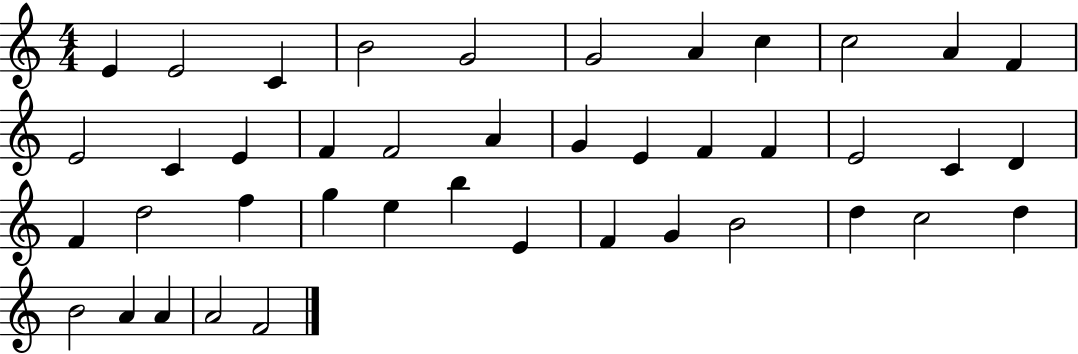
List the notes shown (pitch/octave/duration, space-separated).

E4/q E4/h C4/q B4/h G4/h G4/h A4/q C5/q C5/h A4/q F4/q E4/h C4/q E4/q F4/q F4/h A4/q G4/q E4/q F4/q F4/q E4/h C4/q D4/q F4/q D5/h F5/q G5/q E5/q B5/q E4/q F4/q G4/q B4/h D5/q C5/h D5/q B4/h A4/q A4/q A4/h F4/h